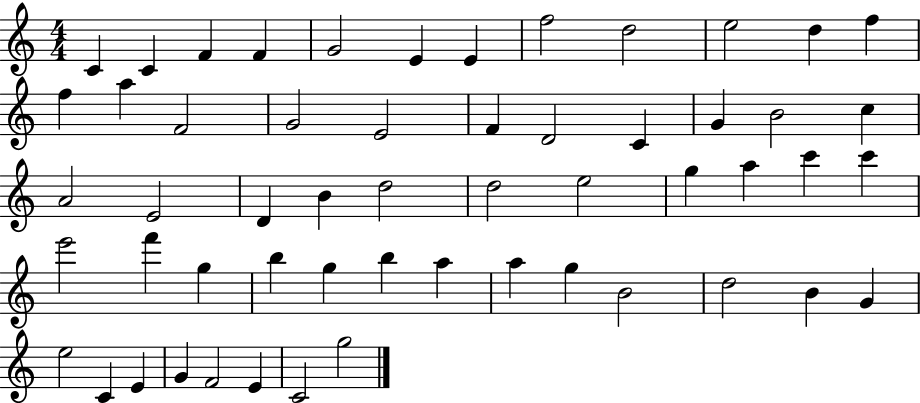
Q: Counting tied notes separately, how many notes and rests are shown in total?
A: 55